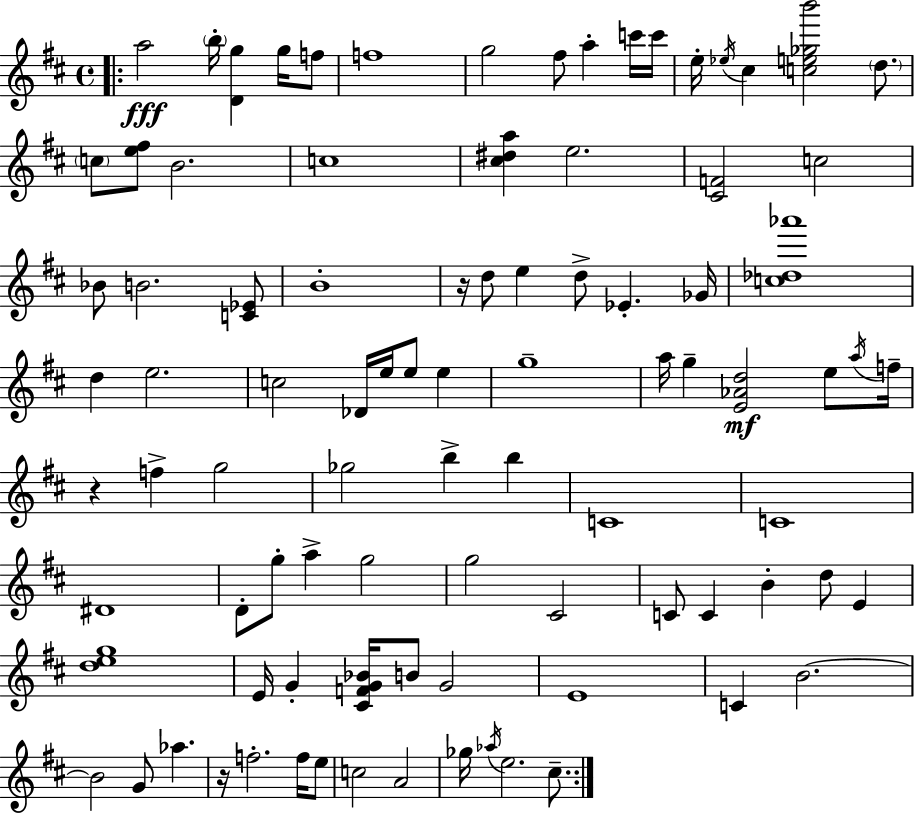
A5/h B5/s [D4,G5]/q G5/s F5/e F5/w G5/h F#5/e A5/q C6/s C6/s E5/s {Eb5/s} C#5/q [C5,E5,Gb5,B6]/h D5/e. C5/e [E5,F#5]/e B4/h. C5/w [C#5,D#5,A5]/q E5/h. [C#4,F4]/h C5/h Bb4/e B4/h. [C4,Eb4]/e B4/w R/s D5/e E5/q D5/e Eb4/q. Gb4/s [C5,Db5,Ab6]/w D5/q E5/h. C5/h Db4/s E5/s E5/e E5/q G5/w A5/s G5/q [E4,Ab4,D5]/h E5/e {A5/s} F5/s R/q F5/q G5/h Gb5/h B5/q B5/q C4/w C4/w D#4/w D4/e G5/e A5/q G5/h G5/h C#4/h C4/e C4/q B4/q D5/e E4/q [D5,E5,G5]/w E4/s G4/q [C#4,F4,G4,Bb4]/s B4/e G4/h E4/w C4/q B4/h. B4/h G4/e Ab5/q. R/s F5/h. F5/s E5/e C5/h A4/h Gb5/s {Ab5/s} E5/h. C#5/e.